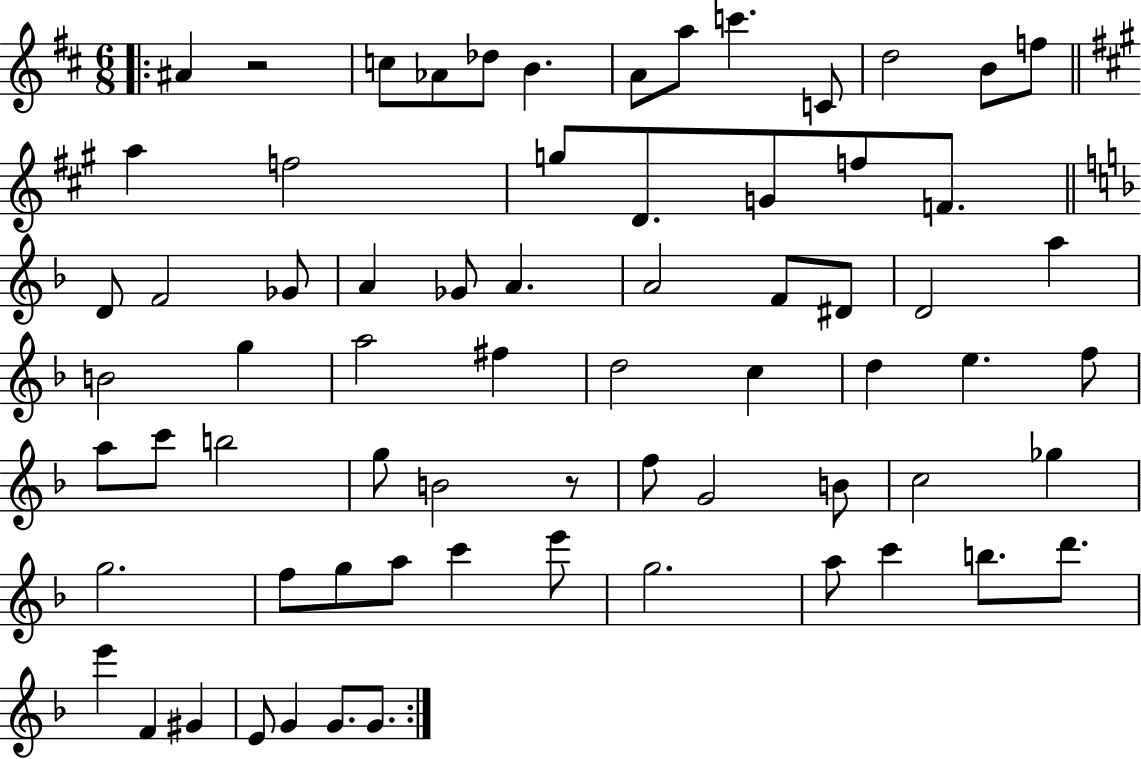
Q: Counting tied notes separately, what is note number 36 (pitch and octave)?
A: C5